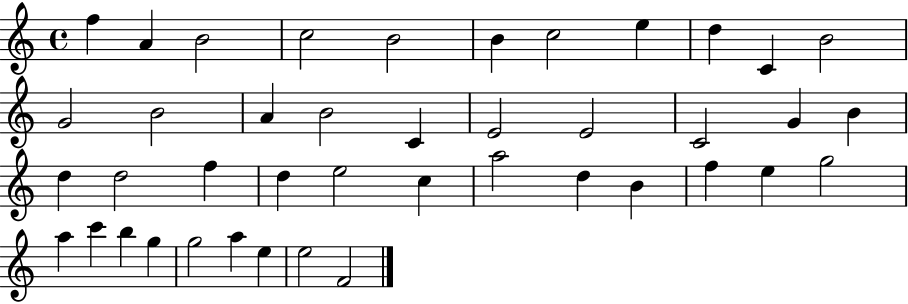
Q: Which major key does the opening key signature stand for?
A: C major